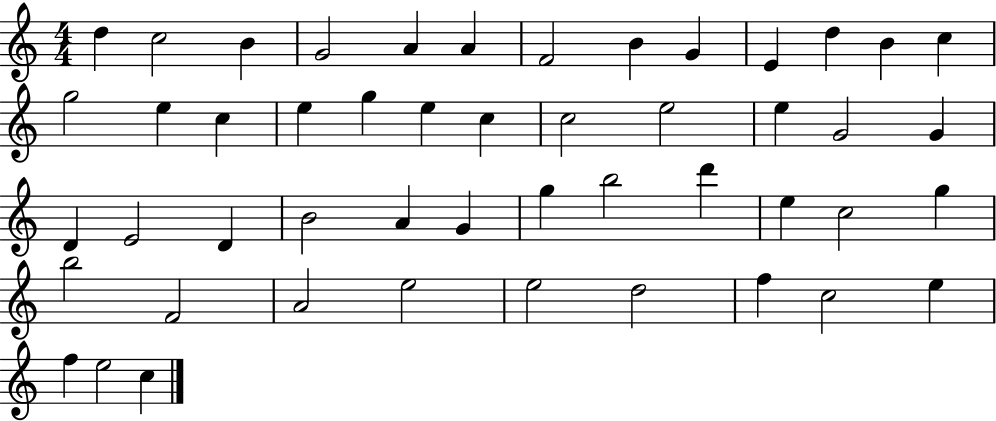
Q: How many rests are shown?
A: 0